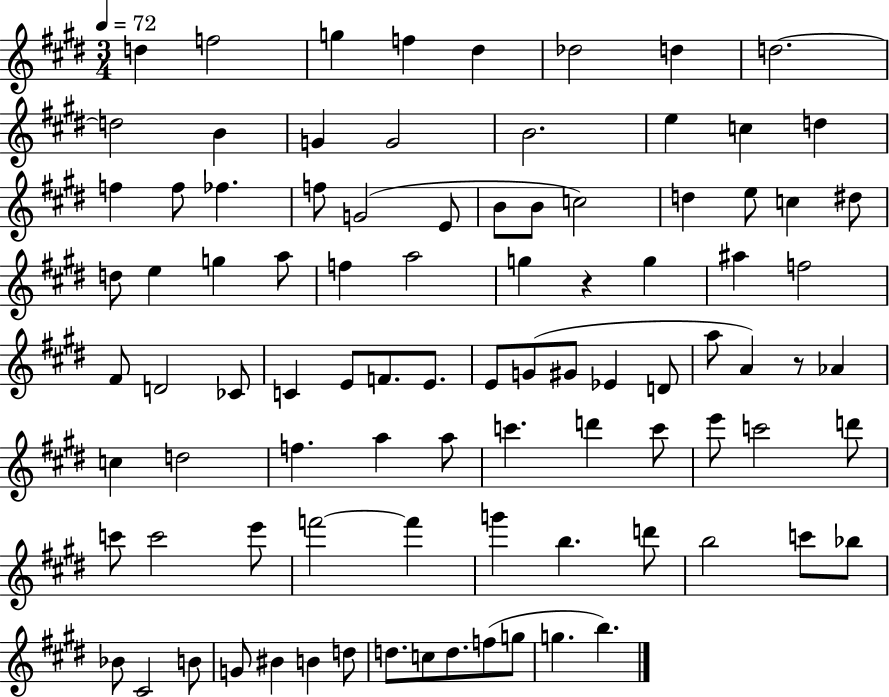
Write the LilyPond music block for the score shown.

{
  \clef treble
  \numericTimeSignature
  \time 3/4
  \key e \major
  \tempo 4 = 72
  d''4 f''2 | g''4 f''4 dis''4 | des''2 d''4 | d''2.~ | \break d''2 b'4 | g'4 g'2 | b'2. | e''4 c''4 d''4 | \break f''4 f''8 fes''4. | f''8 g'2( e'8 | b'8 b'8 c''2) | d''4 e''8 c''4 dis''8 | \break d''8 e''4 g''4 a''8 | f''4 a''2 | g''4 r4 g''4 | ais''4 f''2 | \break fis'8 d'2 ces'8 | c'4 e'8 f'8. e'8. | e'8 g'8( gis'8 ees'4 d'8 | a''8 a'4) r8 aes'4 | \break c''4 d''2 | f''4. a''4 a''8 | c'''4. d'''4 c'''8 | e'''8 c'''2 d'''8 | \break c'''8 c'''2 e'''8 | f'''2~ f'''4 | g'''4 b''4. d'''8 | b''2 c'''8 bes''8 | \break bes'8 cis'2 b'8 | g'8 bis'4 b'4 d''8 | d''8. c''8 d''8. f''8( g''8 | g''4. b''4.) | \break \bar "|."
}